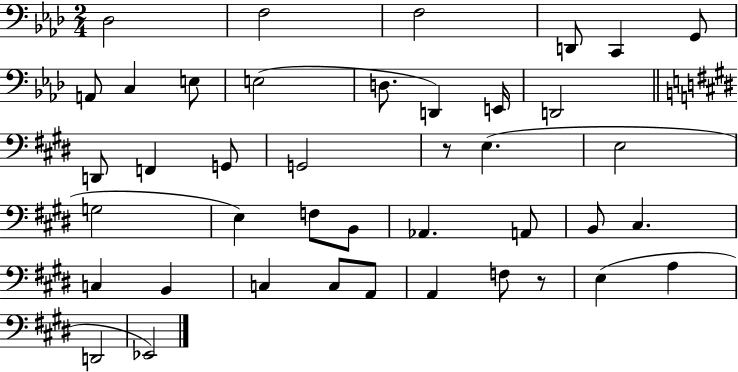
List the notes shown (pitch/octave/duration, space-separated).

Db3/h F3/h F3/h D2/e C2/q G2/e A2/e C3/q E3/e E3/h D3/e. D2/q E2/s D2/h D2/e F2/q G2/e G2/h R/e E3/q. E3/h G3/h E3/q F3/e B2/e Ab2/q. A2/e B2/e C#3/q. C3/q B2/q C3/q C3/e A2/e A2/q F3/e R/e E3/q A3/q D2/h Eb2/h